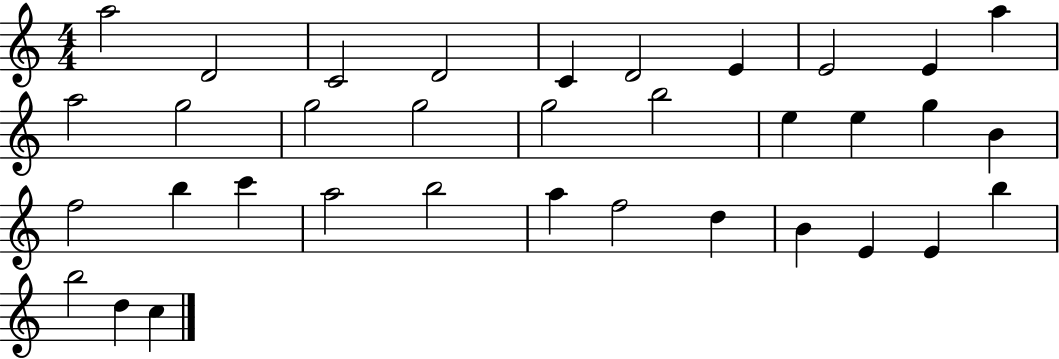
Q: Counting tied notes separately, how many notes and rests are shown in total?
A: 35